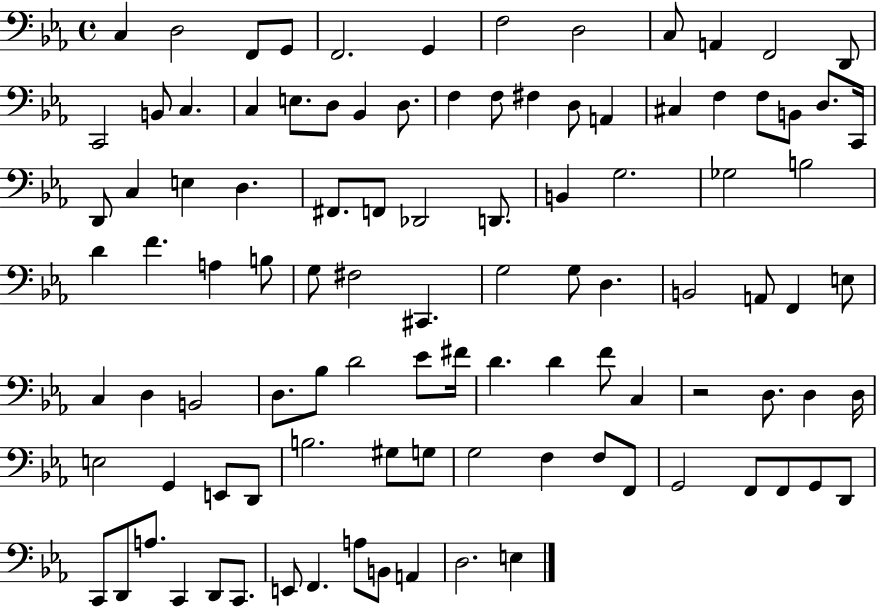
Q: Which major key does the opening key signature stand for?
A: Eb major